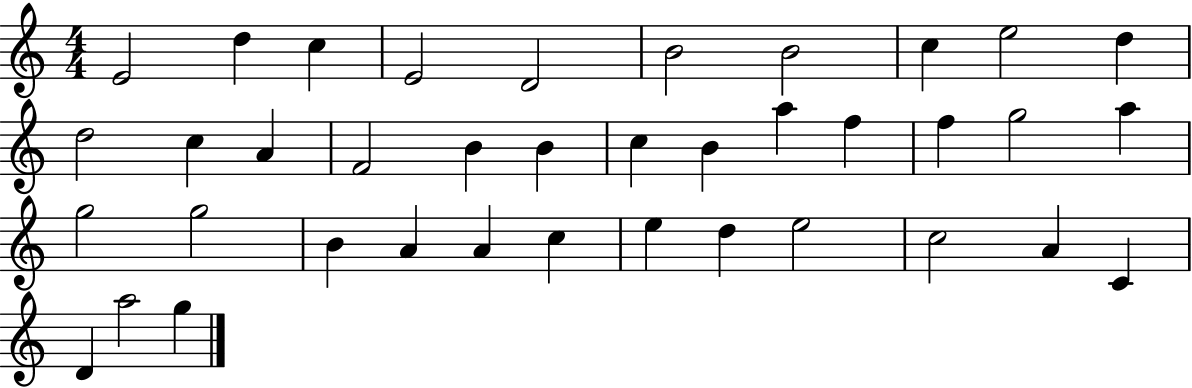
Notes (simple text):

E4/h D5/q C5/q E4/h D4/h B4/h B4/h C5/q E5/h D5/q D5/h C5/q A4/q F4/h B4/q B4/q C5/q B4/q A5/q F5/q F5/q G5/h A5/q G5/h G5/h B4/q A4/q A4/q C5/q E5/q D5/q E5/h C5/h A4/q C4/q D4/q A5/h G5/q